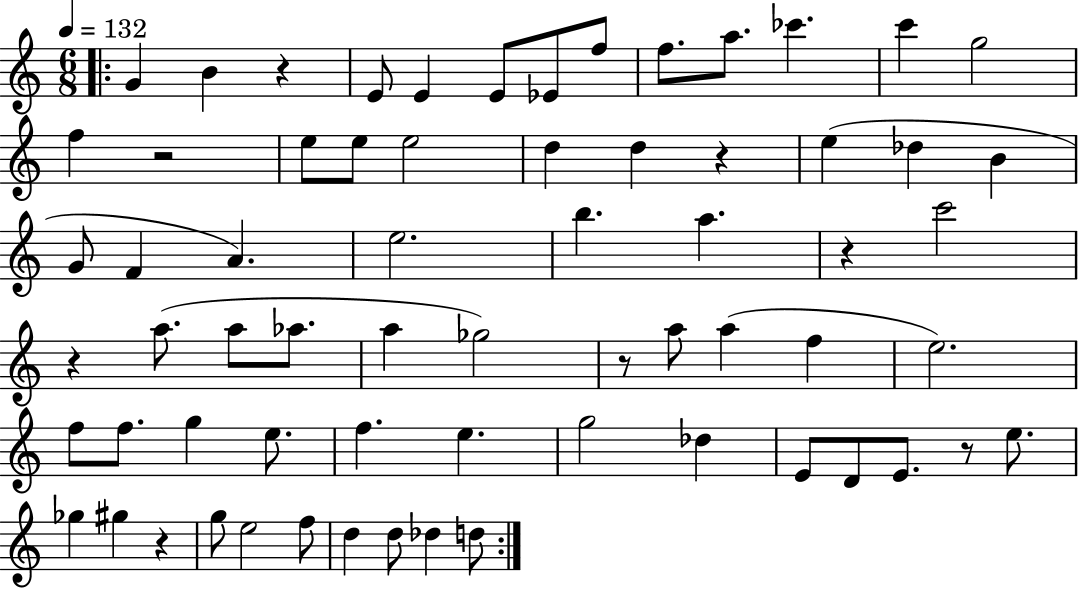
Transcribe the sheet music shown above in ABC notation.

X:1
T:
M:6/8
L:1/8
Q:1/4=132
K:C
|: G2 B2 z2 | E E2 E _E f | f3/2 a3/2 _c'3 | c'2 g4 |
f2 z4 | e e e4 | d2 d2 z2 | (e2 _d2 B2 |
G F2 A3) | e6 | b3 a3 | z2 c'4 |
z2 (a3/2 a _a3/2 | a2 _g4) | z a (a2 f2 | e6) |
f f3/2 g2 e3/2 | f3 e3 | g4 _d2 | E D E3/2 z e3/2 |
_g2 ^g2 z2 | g e4 f | d2 d _d2 =d :|